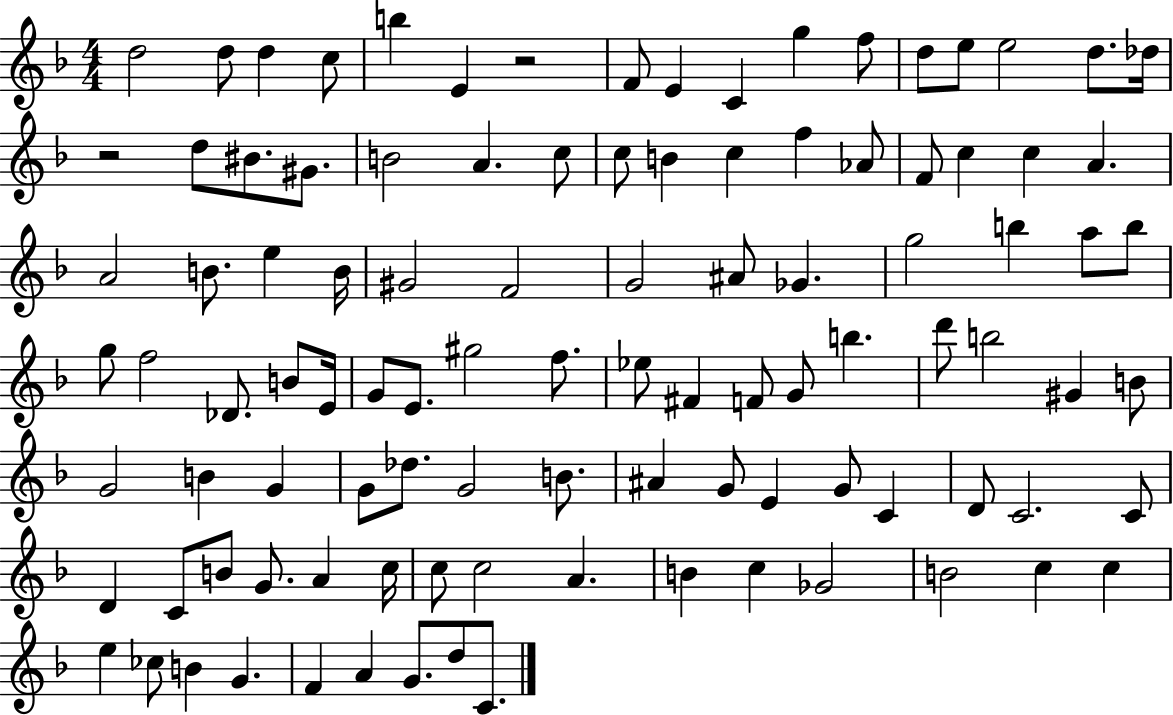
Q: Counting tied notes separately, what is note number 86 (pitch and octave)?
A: A4